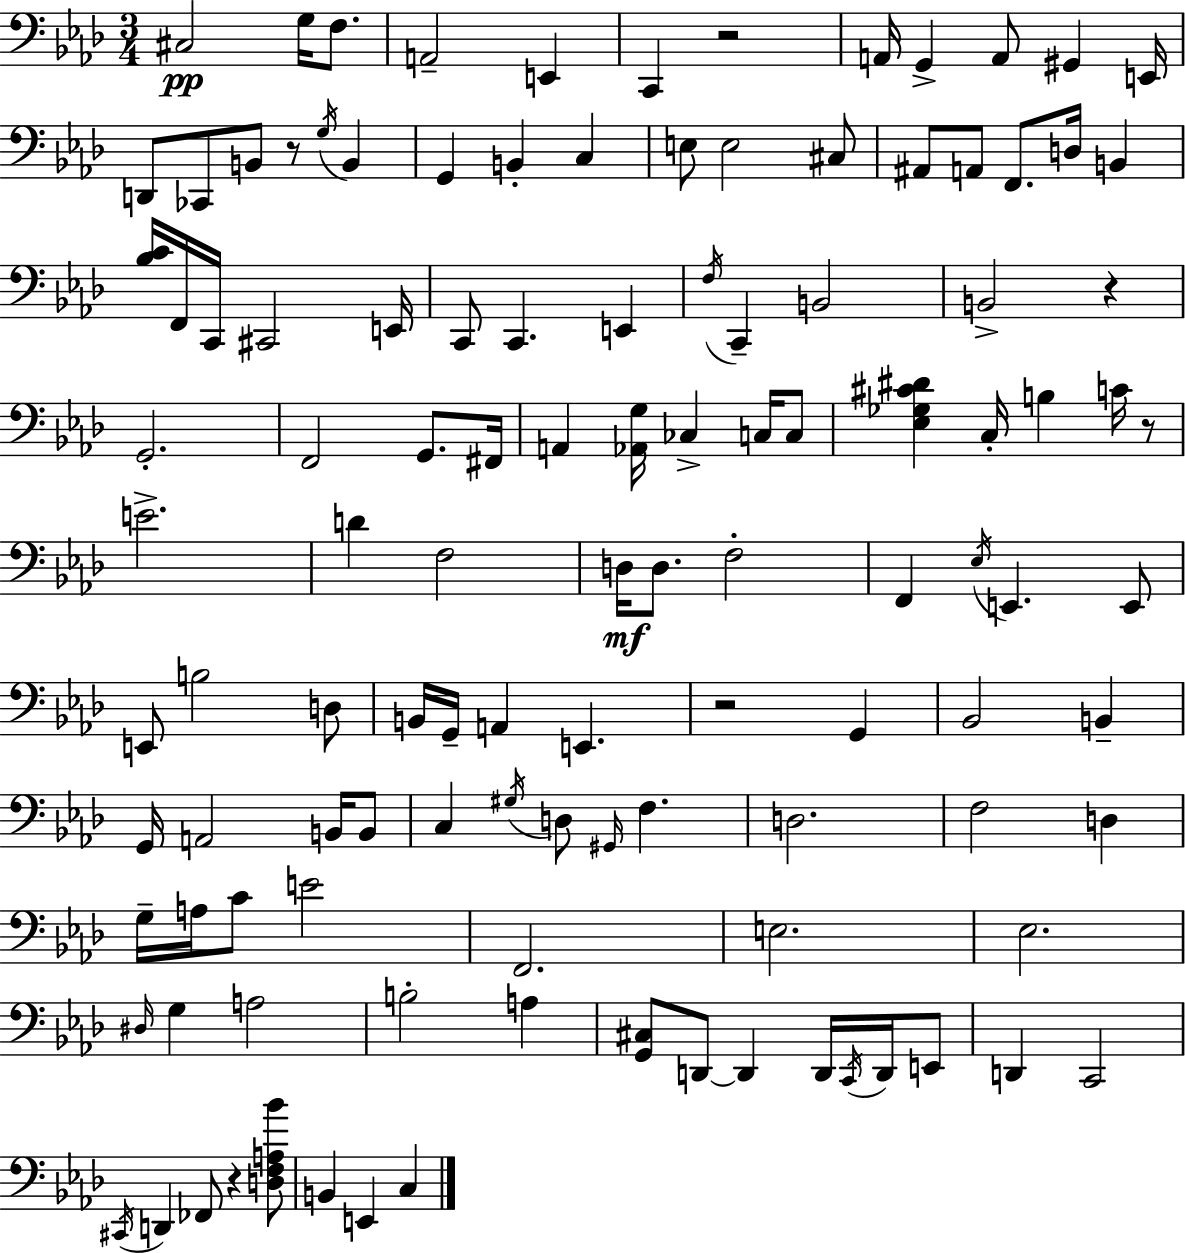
C#3/h G3/s F3/e. A2/h E2/q C2/q R/h A2/s G2/q A2/e G#2/q E2/s D2/e Cb2/e B2/e R/e {G3/s} B2/q G2/q B2/q C3/q E3/e E3/h C#3/e A#2/e A2/e F2/e. D3/s B2/q [Bb3,C4]/s F2/s C2/s C#2/h E2/s C2/e C2/q. E2/q {F3/s} C2/q B2/h B2/h R/q G2/h. F2/h G2/e. F#2/s A2/q [Ab2,G3]/s Cb3/q C3/s C3/e [Eb3,Gb3,C#4,D#4]/q C3/s B3/q C4/s R/e E4/h. D4/q F3/h D3/s D3/e. F3/h F2/q {Eb3/s} E2/q. E2/e E2/e B3/h D3/e B2/s G2/s A2/q E2/q. R/h G2/q Bb2/h B2/q G2/s A2/h B2/s B2/e C3/q {G#3/s} D3/e {G#2/s} F3/q. D3/h. F3/h D3/q G3/s A3/s C4/e E4/h F2/h. E3/h. Eb3/h. {D#3/s} G3/q A3/h B3/h A3/q [G2,C#3]/e D2/e D2/q D2/s {C2/s} D2/s E2/e D2/q C2/h {C#2/s} D2/q Fb2/e R/q [D3,F3,A3,Bb4]/e B2/q E2/q C3/q